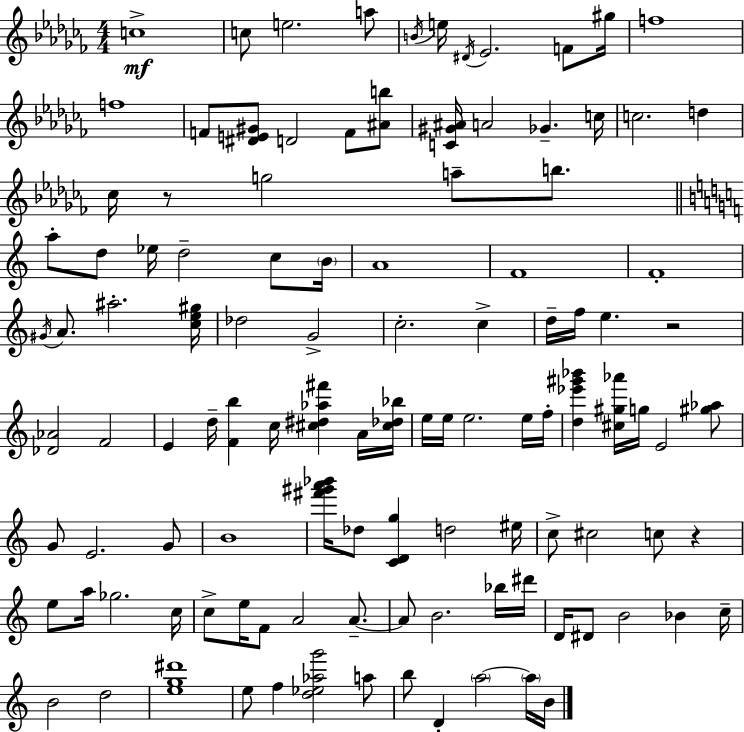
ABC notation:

X:1
T:
M:4/4
L:1/8
K:Abm
!mf!!accent!=c8 | =c =e6 =a | {/=B/2} =e/2 {/^D/2} _E6 =F ^g/2 | =f8 |
=f8 | =F [^D=E^G] =D4 =F [^A=b] | [=C^G^A]/2 =A4 !tenuto!_G3 =c/2 | =c6 =d2 |
c/2 z =g4 !tenuto!=a =b3/2 ||
K:C
.a d _e/2 !tenuto!d4 c B/2 | A8 | F8 | .F8 |
{/^G/2} A3/2 .^a6 [ce^g]/2 | _d4 !accent!G4 | .c6 !accent!c2 | !tenuto!d/2 f/2 e3 z4 |
[_D_A]4 F4 | E2 !tenuto!d/2 [Fb]2 c/2 [^c^d_a^f']2 =A/2 [^c_d_b]/2 | e/2 e/2 e6 e/2 .f/2 | [d_e'^g'_b']2 [^c^g_a']/2 =g/2 =E4 [^g_a] |
G E6 G | B8 | [^f'^g'a'_b']/2 _d [C=D=g]2 =d4 ^e/2 | !accent!c ^c4 =c z2 |
e a/2 _g6 c/2 | !accent!c e/2 F A4 !tenuto!A3/2- | A B6 _b/2 ^d'/2 | D/2 ^D B4 _B2 !tenuto!c/2 |
B4 d4 | [eg^d']8 | e f2 [d_e_ag']4 =a | b .D2 a4- a/2 B/2 |]